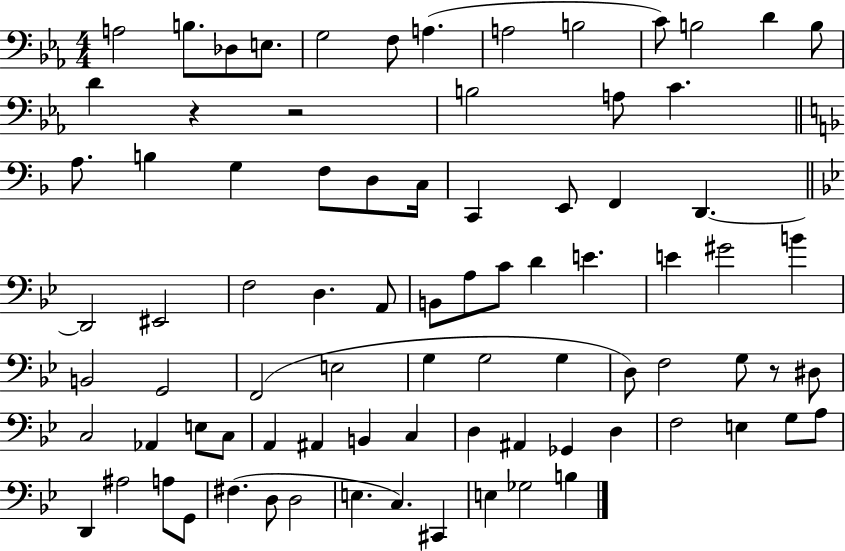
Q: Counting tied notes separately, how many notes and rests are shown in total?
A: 83